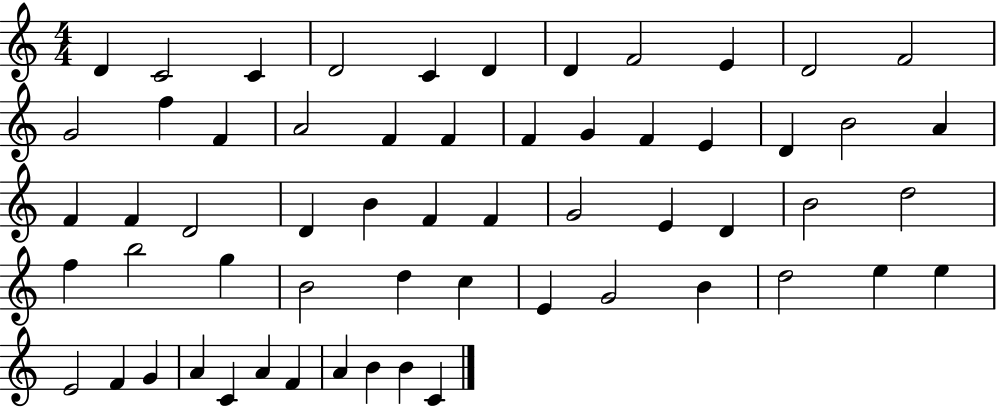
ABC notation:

X:1
T:
M:4/4
L:1/8
K:C
D2 C4 C2 | D4 C2 D2 | D2 F4 E2 | D4 F4 |
G4 f2 F2 | A4 F2 F2 | F2 G2 F2 E2 | D2 B4 A2 |
F2 F2 D4 | D2 B2 F2 F2 | G4 E2 D2 | B4 d4 |
f2 b4 g2 | B4 d2 c2 | E2 G4 B2 | d4 e2 e2 |
E4 F2 G2 | A2 C2 A2 F2 | A2 B2 B2 C2 |]